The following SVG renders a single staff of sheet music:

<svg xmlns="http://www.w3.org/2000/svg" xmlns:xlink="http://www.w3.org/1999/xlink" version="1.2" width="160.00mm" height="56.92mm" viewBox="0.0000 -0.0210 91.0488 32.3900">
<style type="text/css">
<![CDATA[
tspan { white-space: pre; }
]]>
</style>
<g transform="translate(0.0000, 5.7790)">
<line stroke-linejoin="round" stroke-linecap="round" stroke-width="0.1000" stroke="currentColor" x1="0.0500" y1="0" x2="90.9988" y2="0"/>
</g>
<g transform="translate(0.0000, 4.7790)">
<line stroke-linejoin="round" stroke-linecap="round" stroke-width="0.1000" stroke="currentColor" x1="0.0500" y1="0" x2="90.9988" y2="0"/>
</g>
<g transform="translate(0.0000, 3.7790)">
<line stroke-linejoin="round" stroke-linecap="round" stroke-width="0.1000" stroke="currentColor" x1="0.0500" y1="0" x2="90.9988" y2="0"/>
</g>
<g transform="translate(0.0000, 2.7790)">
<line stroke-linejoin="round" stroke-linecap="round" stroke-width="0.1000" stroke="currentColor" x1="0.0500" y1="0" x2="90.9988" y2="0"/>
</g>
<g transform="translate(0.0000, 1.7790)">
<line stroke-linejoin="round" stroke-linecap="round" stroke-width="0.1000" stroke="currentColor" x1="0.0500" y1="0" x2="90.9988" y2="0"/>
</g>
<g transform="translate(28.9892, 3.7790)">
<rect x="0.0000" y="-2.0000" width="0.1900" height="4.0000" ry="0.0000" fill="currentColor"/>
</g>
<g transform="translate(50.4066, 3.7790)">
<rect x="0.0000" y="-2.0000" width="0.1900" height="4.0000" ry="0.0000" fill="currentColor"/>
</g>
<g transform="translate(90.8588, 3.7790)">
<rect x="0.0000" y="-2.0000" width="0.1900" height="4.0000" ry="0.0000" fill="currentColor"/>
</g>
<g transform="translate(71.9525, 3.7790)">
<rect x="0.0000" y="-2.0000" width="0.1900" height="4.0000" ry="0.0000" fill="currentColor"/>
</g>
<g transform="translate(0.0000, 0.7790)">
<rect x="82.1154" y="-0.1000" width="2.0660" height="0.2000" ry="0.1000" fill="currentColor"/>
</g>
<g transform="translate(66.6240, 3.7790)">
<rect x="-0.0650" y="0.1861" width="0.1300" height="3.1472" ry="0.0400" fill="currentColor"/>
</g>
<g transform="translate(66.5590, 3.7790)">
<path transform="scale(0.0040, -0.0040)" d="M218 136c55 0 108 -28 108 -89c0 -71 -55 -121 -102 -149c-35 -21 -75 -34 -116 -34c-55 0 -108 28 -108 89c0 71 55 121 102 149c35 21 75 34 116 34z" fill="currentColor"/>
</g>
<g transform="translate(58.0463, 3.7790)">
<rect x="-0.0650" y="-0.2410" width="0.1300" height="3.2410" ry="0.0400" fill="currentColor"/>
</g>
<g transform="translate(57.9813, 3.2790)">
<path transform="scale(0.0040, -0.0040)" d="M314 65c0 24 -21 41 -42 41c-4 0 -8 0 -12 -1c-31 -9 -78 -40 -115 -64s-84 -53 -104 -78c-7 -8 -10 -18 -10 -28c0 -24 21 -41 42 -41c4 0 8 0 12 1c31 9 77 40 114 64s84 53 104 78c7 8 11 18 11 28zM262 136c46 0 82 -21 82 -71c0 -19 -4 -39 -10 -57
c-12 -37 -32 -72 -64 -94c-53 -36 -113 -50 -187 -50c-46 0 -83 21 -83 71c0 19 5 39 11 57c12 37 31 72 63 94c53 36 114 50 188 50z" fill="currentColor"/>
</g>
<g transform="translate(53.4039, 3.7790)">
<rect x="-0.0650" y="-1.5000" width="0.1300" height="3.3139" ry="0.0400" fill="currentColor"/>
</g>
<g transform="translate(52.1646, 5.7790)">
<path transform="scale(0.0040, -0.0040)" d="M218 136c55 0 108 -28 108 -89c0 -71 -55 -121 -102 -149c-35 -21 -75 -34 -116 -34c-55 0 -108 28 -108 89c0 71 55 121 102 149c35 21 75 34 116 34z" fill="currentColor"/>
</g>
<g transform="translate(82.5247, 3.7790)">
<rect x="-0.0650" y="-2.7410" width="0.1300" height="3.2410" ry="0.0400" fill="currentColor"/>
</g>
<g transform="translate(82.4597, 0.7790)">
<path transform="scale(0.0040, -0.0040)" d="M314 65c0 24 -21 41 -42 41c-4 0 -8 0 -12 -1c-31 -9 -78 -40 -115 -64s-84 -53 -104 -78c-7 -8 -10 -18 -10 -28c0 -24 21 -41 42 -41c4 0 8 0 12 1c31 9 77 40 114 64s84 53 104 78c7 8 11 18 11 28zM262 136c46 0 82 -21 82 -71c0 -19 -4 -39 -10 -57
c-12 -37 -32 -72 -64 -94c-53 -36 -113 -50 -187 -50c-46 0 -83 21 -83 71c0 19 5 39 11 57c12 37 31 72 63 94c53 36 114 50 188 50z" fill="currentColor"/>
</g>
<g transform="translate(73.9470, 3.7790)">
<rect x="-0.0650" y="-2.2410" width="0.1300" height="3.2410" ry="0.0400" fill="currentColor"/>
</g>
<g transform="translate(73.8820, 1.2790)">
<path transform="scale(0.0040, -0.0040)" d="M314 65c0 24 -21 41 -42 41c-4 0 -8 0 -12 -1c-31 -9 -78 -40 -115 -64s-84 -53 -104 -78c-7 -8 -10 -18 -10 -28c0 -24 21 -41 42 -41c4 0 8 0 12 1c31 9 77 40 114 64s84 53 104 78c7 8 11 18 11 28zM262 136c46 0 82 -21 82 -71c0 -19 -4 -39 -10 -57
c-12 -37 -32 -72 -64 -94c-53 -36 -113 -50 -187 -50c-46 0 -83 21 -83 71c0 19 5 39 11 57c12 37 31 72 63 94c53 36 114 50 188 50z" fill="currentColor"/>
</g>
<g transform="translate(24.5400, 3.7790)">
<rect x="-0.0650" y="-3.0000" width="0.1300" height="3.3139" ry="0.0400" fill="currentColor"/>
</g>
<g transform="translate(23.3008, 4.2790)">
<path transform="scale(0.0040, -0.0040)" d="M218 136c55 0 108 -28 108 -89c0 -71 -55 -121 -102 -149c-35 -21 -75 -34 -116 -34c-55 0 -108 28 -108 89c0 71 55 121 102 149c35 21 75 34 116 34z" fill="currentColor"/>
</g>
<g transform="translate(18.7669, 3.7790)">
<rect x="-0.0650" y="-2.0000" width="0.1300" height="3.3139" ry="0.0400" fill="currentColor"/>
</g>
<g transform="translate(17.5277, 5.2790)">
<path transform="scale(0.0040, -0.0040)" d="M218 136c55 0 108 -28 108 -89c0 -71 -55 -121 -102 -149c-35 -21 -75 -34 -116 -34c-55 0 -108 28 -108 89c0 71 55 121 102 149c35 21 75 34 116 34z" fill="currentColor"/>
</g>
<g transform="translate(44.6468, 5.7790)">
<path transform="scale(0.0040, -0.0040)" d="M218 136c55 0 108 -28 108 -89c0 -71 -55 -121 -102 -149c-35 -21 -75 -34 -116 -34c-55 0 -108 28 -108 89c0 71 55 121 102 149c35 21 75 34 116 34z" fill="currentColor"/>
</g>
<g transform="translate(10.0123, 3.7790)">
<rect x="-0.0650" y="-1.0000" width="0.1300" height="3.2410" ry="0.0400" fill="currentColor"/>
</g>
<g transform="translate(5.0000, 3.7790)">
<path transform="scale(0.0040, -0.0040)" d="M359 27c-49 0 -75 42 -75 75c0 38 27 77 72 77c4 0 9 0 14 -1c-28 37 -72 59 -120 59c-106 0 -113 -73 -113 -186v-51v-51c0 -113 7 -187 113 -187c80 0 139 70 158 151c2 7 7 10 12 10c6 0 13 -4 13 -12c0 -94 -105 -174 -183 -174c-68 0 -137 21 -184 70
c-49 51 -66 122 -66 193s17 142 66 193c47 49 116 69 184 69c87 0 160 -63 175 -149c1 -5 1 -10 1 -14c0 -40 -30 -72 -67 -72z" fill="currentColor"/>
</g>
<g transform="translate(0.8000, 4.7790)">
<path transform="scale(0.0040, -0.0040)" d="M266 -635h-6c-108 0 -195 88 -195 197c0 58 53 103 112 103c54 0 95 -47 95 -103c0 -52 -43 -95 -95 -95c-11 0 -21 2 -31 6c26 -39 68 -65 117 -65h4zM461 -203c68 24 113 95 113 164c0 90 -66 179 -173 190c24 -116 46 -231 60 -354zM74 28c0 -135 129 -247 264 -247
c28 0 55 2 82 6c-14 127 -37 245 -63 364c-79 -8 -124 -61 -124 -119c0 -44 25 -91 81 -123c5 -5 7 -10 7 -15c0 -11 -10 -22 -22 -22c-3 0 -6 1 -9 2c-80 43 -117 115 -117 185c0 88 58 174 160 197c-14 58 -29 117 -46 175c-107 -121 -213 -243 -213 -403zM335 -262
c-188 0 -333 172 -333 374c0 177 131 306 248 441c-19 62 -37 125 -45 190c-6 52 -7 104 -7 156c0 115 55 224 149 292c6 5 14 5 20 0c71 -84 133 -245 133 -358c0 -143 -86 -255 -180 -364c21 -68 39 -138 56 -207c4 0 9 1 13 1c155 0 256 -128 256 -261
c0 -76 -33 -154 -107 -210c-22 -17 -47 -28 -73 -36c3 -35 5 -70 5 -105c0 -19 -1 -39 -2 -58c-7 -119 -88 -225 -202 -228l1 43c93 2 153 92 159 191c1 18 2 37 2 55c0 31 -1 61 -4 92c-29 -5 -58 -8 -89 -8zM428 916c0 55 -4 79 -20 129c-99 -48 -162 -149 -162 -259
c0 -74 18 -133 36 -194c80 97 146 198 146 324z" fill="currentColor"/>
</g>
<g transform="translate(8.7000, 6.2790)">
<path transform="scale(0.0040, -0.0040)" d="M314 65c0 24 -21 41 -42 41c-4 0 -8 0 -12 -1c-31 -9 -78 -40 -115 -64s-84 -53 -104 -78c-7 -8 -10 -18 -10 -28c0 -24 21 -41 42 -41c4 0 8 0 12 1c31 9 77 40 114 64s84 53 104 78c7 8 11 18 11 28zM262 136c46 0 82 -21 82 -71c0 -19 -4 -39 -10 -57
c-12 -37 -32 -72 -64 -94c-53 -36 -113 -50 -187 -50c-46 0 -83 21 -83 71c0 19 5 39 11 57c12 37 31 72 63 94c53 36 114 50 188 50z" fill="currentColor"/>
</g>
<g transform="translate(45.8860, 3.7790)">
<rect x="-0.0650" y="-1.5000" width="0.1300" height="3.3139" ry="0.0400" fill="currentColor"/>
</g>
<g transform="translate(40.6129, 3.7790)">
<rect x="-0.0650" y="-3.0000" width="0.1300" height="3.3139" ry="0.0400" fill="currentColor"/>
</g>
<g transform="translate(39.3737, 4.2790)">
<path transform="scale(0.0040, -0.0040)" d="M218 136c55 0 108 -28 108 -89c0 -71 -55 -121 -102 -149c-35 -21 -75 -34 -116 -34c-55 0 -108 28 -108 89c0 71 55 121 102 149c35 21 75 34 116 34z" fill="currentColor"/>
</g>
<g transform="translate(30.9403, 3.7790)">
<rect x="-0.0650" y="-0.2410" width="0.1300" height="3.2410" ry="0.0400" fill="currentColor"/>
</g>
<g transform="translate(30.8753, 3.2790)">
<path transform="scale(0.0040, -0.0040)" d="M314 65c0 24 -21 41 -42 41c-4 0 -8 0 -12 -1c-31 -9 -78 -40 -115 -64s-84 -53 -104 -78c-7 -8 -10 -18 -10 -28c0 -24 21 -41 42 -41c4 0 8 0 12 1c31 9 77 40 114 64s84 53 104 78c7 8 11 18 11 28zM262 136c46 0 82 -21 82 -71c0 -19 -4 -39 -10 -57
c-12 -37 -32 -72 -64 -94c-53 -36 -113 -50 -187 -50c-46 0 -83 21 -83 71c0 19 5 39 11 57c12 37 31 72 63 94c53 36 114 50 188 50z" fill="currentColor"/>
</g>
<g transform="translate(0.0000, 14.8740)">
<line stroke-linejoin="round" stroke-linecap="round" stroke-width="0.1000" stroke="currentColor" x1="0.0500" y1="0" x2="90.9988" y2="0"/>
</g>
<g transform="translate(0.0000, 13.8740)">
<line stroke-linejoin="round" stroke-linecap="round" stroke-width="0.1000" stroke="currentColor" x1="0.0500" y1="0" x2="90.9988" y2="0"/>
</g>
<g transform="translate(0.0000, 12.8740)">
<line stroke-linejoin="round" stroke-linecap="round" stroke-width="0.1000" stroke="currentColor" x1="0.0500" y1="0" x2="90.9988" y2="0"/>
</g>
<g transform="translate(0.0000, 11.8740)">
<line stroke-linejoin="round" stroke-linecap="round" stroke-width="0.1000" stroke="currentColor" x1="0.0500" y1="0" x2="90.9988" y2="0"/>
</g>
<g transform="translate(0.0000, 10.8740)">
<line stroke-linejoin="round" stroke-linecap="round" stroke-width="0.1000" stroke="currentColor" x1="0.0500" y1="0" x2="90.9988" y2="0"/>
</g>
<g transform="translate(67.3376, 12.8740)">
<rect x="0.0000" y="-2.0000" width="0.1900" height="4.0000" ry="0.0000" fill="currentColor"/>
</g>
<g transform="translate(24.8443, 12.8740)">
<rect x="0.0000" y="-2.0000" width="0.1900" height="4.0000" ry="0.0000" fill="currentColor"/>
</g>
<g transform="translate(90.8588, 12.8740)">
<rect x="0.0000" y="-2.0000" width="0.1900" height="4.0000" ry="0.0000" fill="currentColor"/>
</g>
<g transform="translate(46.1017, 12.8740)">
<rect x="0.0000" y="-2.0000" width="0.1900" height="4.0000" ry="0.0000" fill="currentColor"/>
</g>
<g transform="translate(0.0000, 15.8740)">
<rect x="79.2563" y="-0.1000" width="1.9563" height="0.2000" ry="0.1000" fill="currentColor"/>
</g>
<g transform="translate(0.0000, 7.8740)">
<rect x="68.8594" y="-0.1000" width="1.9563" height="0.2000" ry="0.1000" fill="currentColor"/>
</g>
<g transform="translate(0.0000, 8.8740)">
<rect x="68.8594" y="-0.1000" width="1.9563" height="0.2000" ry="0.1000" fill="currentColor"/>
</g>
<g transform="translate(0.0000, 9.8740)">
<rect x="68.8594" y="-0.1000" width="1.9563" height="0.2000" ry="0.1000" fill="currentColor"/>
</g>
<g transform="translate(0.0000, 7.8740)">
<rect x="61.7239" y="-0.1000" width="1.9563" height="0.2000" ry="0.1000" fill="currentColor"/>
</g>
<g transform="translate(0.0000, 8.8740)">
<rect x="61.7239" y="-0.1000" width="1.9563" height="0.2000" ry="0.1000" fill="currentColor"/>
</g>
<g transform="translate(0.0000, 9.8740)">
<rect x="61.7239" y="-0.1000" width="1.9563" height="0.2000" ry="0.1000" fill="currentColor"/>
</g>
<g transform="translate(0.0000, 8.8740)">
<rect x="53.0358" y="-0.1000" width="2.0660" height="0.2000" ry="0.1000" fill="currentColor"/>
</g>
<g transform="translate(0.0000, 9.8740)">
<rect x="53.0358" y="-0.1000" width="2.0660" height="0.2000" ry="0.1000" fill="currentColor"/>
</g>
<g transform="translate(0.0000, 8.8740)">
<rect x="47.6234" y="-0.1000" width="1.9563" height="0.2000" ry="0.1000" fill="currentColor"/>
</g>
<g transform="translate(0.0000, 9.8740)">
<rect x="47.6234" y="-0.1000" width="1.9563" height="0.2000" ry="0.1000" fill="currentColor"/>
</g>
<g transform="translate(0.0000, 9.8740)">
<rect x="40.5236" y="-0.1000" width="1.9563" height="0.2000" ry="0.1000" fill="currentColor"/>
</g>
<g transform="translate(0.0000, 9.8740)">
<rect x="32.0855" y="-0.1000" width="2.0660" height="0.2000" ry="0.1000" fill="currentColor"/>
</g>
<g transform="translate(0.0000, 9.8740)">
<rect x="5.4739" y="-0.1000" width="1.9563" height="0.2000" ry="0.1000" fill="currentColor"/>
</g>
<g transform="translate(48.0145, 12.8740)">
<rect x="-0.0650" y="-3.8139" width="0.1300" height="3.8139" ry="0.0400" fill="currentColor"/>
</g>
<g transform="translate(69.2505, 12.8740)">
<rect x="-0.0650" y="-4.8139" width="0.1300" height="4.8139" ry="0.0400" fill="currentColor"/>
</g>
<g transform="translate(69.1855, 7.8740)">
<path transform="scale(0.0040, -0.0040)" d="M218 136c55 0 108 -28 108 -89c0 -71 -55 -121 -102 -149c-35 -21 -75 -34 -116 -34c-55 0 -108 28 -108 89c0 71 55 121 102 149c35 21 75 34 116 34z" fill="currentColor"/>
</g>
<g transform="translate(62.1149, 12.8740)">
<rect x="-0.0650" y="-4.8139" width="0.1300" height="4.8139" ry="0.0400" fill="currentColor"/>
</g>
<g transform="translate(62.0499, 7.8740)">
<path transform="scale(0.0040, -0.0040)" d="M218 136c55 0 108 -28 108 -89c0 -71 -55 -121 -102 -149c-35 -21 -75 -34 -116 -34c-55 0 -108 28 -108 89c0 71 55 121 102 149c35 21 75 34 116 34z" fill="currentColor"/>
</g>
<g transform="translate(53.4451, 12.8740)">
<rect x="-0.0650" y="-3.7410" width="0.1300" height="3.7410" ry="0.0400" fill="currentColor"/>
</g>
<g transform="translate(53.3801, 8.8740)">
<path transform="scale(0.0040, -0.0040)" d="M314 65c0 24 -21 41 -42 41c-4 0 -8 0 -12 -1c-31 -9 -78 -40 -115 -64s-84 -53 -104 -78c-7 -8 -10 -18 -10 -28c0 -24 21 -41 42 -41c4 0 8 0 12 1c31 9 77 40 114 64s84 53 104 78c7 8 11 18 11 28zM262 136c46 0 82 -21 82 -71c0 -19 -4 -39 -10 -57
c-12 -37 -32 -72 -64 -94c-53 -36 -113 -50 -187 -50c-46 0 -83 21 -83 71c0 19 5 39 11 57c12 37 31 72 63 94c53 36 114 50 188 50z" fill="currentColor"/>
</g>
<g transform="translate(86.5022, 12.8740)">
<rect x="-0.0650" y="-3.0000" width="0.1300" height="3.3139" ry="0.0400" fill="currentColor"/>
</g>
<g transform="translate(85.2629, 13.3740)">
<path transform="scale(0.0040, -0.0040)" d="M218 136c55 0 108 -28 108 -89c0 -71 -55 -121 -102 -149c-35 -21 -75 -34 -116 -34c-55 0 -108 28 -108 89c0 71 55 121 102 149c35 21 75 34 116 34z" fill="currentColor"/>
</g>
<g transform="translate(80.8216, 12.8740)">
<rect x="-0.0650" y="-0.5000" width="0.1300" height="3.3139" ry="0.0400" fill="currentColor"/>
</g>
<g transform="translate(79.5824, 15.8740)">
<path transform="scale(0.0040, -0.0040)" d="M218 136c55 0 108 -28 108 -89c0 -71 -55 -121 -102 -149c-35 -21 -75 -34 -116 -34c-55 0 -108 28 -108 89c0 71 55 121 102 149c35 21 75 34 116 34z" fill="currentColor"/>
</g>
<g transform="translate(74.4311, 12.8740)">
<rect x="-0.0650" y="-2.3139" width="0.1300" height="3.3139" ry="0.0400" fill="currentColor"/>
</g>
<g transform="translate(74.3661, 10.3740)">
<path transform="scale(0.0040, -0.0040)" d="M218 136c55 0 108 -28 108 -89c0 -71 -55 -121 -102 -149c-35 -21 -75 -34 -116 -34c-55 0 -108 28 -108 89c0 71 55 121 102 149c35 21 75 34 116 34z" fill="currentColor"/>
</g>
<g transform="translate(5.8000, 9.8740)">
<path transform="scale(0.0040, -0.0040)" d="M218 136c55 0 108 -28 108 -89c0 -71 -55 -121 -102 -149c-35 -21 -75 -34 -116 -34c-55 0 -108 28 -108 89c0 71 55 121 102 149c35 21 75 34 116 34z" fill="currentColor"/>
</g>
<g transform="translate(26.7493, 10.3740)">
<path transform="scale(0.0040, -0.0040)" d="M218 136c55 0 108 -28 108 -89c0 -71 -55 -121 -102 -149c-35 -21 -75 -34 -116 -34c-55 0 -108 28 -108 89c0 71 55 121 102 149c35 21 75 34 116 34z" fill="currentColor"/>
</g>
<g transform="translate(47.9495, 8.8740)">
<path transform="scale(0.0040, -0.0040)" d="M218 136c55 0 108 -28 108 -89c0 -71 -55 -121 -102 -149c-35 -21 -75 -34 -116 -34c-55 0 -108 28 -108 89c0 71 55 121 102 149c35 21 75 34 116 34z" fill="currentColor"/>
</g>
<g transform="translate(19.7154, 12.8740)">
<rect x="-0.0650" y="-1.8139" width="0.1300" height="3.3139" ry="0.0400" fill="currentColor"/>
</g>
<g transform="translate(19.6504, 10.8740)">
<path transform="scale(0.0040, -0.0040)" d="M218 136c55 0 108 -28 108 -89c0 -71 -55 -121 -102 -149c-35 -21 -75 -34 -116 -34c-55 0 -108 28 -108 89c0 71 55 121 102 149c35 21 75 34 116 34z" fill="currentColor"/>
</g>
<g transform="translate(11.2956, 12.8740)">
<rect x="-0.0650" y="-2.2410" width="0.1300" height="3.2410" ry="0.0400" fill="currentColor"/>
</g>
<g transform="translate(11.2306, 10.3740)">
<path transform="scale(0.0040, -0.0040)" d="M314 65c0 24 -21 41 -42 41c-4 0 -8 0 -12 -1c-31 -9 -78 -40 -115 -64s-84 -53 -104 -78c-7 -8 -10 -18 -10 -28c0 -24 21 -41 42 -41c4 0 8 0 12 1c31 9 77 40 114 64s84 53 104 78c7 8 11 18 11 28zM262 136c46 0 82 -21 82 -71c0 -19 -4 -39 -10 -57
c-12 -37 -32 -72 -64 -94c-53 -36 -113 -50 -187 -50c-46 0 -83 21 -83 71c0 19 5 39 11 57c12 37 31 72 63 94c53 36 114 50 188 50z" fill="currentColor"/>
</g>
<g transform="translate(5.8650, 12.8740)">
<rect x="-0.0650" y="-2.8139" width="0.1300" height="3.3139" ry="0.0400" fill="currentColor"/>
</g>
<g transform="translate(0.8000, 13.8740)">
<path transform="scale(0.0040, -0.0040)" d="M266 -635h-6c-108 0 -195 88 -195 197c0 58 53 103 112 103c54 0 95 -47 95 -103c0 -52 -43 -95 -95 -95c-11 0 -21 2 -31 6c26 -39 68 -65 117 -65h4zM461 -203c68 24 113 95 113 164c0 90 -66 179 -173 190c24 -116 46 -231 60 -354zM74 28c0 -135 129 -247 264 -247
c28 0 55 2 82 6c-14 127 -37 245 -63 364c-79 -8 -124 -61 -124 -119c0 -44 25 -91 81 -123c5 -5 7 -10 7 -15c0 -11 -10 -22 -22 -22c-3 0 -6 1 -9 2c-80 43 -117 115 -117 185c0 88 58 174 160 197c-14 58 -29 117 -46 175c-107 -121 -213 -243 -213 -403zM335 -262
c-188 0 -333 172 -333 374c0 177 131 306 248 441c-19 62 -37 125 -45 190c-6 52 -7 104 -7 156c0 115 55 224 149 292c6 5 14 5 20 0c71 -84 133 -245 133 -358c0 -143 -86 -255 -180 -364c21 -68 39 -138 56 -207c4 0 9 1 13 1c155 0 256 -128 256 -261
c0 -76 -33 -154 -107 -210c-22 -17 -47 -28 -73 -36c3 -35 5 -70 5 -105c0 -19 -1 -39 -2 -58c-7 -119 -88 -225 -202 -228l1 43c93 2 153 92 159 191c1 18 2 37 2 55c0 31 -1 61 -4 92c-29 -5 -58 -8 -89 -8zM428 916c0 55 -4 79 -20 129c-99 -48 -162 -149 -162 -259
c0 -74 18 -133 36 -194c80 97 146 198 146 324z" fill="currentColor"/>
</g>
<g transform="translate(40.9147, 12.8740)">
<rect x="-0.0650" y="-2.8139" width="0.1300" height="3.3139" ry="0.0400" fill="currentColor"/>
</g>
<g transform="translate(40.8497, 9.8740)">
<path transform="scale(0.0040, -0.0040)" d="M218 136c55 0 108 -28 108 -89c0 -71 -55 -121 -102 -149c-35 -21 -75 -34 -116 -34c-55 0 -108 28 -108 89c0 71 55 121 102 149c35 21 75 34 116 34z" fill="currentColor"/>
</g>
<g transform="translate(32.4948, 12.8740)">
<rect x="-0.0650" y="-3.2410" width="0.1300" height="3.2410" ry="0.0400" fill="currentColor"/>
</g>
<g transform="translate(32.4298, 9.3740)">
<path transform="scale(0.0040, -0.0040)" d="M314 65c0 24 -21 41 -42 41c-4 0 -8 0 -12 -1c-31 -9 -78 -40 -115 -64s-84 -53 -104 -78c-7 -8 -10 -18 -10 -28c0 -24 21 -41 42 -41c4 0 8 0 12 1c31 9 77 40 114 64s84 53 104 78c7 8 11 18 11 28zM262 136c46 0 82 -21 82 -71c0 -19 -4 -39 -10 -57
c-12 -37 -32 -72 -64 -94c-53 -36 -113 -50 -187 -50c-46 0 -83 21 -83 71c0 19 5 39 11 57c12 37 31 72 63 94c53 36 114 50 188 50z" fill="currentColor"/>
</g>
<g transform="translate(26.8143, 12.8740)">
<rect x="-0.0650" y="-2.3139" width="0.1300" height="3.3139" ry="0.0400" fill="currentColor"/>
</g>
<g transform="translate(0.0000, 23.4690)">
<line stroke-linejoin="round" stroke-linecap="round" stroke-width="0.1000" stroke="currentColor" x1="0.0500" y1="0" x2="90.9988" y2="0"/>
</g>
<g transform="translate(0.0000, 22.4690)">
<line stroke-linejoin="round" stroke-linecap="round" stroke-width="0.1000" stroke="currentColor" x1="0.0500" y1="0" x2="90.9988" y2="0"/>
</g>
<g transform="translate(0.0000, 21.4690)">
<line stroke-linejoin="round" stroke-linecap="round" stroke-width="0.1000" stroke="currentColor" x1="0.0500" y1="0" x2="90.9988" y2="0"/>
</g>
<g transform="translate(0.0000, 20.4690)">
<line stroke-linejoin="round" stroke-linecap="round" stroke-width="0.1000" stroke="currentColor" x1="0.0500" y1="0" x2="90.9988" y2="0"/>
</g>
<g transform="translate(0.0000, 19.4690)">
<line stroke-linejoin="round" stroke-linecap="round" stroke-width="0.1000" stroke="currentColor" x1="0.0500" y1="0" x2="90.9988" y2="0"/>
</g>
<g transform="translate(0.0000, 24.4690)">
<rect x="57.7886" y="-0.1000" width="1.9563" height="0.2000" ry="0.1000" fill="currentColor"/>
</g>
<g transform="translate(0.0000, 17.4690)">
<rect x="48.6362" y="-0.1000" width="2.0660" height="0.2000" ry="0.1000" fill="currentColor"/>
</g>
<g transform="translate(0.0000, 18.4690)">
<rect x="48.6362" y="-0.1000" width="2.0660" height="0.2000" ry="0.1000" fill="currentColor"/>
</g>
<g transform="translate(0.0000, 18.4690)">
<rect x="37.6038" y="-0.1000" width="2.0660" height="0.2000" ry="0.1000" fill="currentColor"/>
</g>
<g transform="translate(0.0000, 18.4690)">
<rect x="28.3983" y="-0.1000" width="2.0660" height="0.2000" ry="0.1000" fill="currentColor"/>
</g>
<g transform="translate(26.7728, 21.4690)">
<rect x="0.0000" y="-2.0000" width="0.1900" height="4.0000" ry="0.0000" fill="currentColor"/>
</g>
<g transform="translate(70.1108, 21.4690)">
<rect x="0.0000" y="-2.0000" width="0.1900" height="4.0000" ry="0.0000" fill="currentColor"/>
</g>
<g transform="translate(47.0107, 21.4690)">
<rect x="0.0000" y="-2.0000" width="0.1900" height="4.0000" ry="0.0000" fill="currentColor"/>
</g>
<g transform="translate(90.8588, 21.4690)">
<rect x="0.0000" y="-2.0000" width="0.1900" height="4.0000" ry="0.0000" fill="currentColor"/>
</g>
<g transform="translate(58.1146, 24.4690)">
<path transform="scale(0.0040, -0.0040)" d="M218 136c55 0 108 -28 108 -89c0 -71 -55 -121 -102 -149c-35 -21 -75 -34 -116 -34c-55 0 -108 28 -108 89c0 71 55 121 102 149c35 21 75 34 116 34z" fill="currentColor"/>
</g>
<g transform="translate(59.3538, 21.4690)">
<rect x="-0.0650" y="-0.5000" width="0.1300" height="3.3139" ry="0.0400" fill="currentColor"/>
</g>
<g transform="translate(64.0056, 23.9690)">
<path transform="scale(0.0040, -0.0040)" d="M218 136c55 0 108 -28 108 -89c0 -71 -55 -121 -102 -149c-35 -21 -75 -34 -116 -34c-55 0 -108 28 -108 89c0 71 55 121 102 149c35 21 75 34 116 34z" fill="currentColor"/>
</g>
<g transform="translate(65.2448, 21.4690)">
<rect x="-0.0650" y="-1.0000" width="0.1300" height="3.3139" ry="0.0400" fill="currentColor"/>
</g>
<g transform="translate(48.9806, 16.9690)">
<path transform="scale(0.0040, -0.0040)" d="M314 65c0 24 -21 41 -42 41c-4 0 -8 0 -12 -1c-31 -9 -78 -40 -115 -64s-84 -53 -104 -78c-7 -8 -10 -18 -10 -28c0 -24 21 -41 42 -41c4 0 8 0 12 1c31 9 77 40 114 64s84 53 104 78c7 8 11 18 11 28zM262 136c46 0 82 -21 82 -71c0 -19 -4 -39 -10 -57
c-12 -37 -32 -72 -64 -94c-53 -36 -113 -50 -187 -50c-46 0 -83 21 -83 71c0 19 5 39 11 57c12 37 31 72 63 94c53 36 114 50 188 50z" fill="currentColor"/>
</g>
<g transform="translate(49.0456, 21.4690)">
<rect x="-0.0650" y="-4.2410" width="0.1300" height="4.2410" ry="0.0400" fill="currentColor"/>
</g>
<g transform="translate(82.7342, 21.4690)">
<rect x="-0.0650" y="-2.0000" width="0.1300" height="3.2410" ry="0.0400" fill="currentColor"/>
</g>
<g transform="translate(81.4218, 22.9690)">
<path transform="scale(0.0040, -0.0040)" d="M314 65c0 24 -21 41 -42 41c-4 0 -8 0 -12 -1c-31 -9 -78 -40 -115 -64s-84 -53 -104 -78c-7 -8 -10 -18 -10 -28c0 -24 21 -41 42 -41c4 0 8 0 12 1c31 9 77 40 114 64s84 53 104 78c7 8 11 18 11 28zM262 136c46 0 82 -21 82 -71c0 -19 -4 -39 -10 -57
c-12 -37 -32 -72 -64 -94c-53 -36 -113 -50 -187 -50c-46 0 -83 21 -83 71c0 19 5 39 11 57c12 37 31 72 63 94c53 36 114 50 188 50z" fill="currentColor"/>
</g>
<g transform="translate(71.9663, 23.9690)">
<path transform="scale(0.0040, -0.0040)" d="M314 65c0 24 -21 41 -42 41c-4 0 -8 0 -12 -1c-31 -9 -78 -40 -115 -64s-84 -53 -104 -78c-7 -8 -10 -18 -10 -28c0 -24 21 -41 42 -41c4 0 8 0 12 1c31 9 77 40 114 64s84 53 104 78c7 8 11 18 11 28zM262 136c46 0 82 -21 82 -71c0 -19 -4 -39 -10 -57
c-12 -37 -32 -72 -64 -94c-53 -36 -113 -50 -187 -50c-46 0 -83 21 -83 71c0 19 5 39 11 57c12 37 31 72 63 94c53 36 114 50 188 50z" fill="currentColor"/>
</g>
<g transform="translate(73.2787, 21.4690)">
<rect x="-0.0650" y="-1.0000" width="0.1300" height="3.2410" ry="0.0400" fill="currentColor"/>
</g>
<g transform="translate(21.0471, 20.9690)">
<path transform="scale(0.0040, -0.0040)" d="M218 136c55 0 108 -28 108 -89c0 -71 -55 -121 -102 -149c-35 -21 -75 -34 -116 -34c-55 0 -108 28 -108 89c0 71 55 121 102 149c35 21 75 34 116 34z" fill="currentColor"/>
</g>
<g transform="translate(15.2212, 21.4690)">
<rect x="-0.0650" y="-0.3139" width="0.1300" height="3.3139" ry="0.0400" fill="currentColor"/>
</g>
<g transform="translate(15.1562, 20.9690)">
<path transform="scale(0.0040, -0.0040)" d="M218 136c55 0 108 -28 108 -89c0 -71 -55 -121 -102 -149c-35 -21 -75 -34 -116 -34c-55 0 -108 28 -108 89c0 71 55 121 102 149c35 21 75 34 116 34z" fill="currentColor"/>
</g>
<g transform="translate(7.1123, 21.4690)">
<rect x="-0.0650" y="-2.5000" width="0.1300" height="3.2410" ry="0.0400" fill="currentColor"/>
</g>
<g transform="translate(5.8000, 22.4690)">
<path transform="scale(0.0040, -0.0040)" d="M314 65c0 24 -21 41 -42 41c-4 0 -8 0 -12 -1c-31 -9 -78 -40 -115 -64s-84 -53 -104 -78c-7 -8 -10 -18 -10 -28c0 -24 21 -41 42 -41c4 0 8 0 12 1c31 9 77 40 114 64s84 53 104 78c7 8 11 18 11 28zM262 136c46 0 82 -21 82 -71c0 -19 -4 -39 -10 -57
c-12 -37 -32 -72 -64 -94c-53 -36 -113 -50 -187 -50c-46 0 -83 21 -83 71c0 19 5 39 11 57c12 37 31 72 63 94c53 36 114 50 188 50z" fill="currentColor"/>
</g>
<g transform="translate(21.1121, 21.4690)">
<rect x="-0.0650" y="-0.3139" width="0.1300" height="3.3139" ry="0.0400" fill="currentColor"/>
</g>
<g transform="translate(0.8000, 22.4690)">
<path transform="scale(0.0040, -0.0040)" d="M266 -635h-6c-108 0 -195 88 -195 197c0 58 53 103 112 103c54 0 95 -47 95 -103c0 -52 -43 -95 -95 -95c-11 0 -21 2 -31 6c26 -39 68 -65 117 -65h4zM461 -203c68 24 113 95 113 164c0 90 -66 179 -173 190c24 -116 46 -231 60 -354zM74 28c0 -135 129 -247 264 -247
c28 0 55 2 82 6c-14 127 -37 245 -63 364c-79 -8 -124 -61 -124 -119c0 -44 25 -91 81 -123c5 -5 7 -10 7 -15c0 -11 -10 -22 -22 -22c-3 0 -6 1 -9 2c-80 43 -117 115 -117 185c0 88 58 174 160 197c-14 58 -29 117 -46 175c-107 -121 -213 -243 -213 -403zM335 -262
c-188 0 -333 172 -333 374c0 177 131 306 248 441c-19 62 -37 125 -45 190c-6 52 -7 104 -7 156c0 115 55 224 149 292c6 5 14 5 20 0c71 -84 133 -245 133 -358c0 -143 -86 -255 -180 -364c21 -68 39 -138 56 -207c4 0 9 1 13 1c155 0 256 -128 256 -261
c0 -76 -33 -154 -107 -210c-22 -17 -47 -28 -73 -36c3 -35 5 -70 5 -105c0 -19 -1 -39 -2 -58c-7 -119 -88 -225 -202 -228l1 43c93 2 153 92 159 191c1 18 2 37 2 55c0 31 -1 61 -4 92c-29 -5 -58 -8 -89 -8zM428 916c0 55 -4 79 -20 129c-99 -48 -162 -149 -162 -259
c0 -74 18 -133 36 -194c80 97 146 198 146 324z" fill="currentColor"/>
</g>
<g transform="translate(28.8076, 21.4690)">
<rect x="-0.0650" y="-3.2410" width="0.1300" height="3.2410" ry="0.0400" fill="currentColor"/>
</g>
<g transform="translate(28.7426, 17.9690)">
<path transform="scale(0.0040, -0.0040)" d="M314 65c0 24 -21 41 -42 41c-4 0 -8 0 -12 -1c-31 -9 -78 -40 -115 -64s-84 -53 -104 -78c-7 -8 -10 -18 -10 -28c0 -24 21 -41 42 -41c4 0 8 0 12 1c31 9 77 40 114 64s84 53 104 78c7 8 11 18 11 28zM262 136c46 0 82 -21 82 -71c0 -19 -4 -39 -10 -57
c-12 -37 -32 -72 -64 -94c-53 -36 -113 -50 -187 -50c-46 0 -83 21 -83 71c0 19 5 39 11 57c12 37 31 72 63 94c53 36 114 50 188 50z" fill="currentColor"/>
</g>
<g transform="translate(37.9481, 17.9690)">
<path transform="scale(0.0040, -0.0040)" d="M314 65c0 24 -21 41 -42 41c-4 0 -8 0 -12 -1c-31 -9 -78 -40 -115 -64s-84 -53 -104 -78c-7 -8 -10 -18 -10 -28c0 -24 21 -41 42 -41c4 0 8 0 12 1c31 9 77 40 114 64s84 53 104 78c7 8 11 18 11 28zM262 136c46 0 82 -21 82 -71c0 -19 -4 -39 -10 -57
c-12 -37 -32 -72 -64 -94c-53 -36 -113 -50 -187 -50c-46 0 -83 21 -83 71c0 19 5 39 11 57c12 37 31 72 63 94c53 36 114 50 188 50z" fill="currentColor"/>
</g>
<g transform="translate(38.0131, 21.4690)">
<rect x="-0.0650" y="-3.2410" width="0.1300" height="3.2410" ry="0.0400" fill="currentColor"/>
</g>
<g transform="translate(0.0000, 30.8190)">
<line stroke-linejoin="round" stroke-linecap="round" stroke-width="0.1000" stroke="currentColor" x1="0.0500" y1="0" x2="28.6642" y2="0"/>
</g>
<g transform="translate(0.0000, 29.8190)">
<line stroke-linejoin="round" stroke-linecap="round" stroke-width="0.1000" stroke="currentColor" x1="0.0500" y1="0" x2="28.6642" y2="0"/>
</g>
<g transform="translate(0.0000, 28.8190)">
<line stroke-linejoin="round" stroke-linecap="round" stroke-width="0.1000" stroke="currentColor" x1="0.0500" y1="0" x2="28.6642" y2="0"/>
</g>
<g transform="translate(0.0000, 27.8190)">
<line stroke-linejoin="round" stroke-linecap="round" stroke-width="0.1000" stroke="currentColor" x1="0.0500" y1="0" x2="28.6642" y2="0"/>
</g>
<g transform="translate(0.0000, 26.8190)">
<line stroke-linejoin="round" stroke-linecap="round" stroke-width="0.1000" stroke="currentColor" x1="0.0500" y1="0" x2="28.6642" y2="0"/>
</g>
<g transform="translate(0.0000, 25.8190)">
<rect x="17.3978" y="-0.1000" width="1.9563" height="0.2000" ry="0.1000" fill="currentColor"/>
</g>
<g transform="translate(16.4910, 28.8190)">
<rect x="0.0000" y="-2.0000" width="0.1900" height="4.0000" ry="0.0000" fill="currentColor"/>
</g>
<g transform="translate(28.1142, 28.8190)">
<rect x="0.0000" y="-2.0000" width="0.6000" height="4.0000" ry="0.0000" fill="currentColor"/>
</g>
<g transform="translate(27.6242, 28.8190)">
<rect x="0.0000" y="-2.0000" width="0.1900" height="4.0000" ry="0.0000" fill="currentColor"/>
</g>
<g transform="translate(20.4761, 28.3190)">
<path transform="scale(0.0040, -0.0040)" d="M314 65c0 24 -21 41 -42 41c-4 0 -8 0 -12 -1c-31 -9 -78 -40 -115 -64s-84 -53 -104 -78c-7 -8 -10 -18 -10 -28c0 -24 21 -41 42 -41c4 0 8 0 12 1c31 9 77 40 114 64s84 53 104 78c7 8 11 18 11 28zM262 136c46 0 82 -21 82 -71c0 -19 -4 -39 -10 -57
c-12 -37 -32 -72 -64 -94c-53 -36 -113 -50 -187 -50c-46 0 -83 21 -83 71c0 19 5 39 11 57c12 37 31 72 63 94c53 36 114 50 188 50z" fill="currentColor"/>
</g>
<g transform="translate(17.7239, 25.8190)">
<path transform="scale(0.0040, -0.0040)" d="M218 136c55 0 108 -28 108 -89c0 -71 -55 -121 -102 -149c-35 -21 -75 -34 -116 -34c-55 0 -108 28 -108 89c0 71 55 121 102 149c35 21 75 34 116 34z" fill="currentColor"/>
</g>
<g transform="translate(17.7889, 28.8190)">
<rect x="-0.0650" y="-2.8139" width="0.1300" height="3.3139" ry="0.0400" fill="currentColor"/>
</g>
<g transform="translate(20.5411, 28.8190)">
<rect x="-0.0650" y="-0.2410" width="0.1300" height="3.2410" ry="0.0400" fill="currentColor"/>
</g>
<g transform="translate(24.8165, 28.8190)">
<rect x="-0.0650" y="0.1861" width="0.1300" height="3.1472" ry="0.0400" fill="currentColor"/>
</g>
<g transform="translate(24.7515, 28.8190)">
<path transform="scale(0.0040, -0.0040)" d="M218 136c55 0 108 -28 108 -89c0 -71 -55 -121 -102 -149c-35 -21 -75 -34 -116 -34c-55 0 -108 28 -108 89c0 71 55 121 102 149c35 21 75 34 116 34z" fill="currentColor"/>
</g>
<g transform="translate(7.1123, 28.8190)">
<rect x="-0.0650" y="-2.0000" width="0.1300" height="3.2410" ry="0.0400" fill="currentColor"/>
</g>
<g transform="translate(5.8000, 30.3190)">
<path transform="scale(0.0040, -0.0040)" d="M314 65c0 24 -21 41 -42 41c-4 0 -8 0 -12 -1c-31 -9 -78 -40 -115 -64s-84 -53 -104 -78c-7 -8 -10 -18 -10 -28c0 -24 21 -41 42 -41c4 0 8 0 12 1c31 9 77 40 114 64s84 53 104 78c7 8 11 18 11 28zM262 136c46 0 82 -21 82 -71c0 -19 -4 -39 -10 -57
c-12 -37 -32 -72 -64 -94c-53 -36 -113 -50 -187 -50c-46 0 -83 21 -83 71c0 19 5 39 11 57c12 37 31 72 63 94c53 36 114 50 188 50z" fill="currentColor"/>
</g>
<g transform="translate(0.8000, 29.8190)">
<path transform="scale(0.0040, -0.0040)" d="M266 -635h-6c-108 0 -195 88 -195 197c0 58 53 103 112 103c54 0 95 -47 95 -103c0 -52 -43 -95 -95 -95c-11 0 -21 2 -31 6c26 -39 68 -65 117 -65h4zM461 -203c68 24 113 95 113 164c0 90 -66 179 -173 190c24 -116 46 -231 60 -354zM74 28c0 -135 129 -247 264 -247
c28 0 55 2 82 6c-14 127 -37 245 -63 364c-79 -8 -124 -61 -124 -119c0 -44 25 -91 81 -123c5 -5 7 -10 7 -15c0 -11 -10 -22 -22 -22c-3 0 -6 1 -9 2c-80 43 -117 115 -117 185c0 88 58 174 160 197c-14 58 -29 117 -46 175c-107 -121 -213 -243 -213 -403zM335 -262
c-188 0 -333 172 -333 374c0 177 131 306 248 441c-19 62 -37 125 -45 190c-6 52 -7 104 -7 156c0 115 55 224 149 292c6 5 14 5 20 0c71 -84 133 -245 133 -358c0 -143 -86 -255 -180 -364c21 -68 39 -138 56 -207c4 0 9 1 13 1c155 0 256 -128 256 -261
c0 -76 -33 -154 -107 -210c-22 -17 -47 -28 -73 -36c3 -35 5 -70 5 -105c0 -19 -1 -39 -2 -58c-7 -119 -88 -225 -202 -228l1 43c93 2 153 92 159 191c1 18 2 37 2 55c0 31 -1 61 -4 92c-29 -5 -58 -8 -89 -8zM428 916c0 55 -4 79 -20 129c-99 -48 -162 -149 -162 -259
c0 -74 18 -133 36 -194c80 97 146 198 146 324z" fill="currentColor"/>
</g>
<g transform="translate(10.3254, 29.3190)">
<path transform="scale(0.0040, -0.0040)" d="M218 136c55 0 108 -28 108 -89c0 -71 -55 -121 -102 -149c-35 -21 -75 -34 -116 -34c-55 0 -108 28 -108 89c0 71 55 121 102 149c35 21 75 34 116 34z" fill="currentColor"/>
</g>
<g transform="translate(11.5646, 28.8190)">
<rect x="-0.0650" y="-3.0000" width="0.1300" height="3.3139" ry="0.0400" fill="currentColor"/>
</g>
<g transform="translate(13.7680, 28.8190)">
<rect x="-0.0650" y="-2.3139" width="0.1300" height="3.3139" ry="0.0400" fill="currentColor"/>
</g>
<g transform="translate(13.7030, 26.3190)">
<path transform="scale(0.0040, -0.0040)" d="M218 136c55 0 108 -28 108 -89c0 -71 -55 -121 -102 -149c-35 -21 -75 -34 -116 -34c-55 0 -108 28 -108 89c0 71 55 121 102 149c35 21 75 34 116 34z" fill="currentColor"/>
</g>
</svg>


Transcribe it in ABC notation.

X:1
T:
M:C
L:1/8
K:C
D4 F2 A2 | c4 A2 E2 | E2 c4 B2 | g4 a4 |
a2 g4 f2 | g2 b4 a2 | c'2 c'4 e'2 | e'2 g2 C2 A2 |
G4 c2 c2 | b4 b4 | d'4 C2 D2 | D4 F4 |
F4 A2 g2 | a2 c4 B2 |]